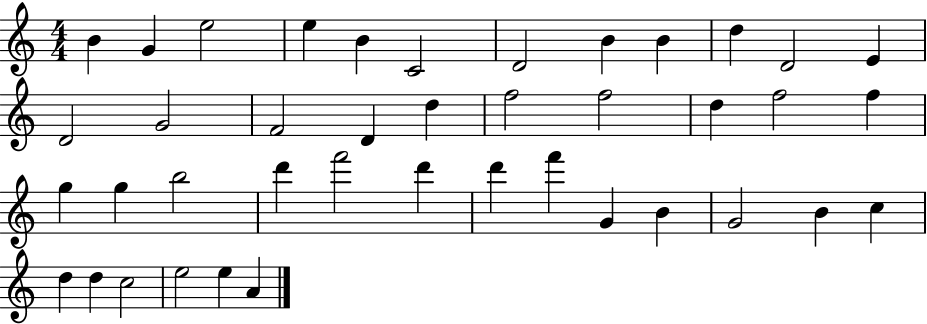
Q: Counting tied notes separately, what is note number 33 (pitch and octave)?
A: G4